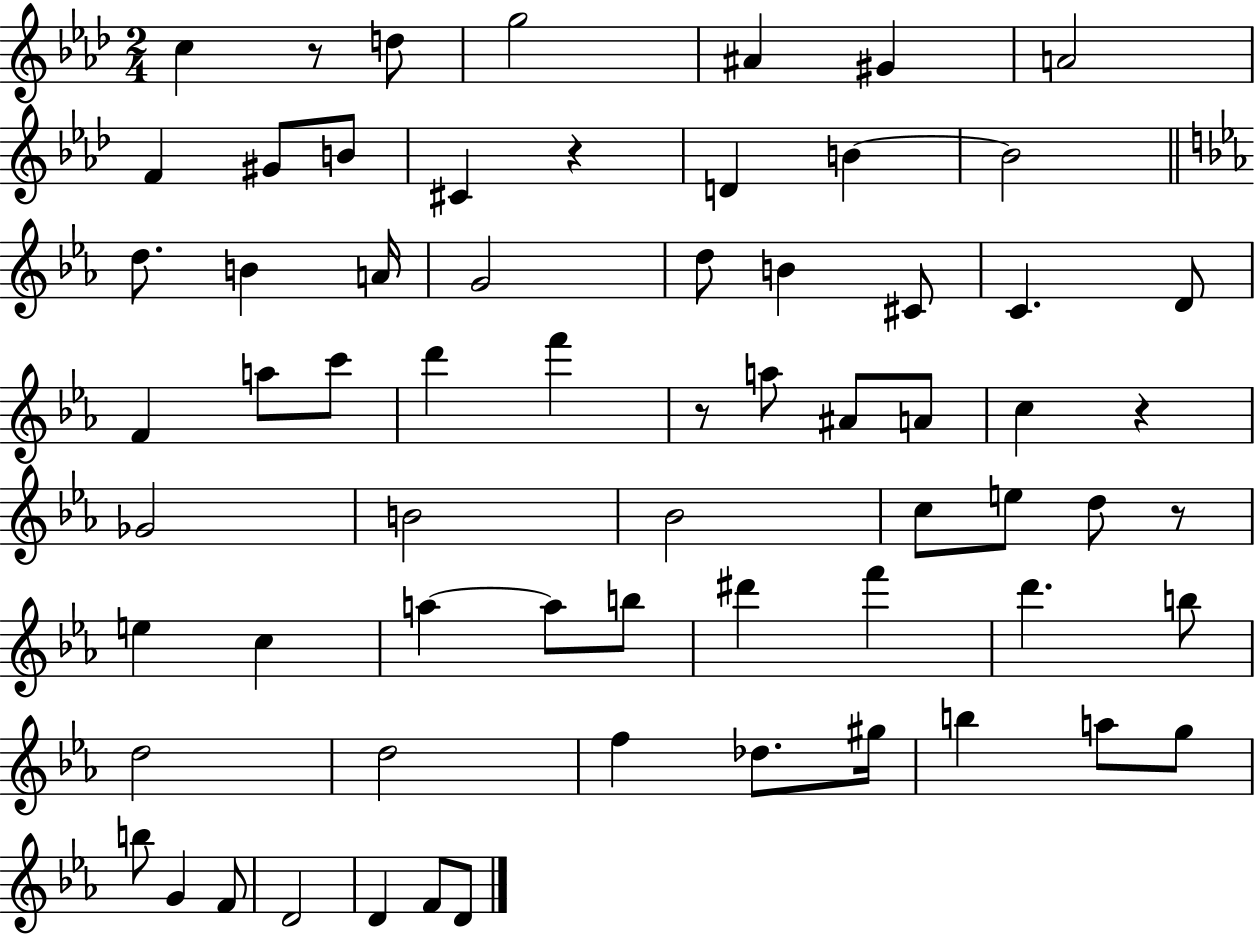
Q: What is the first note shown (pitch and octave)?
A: C5